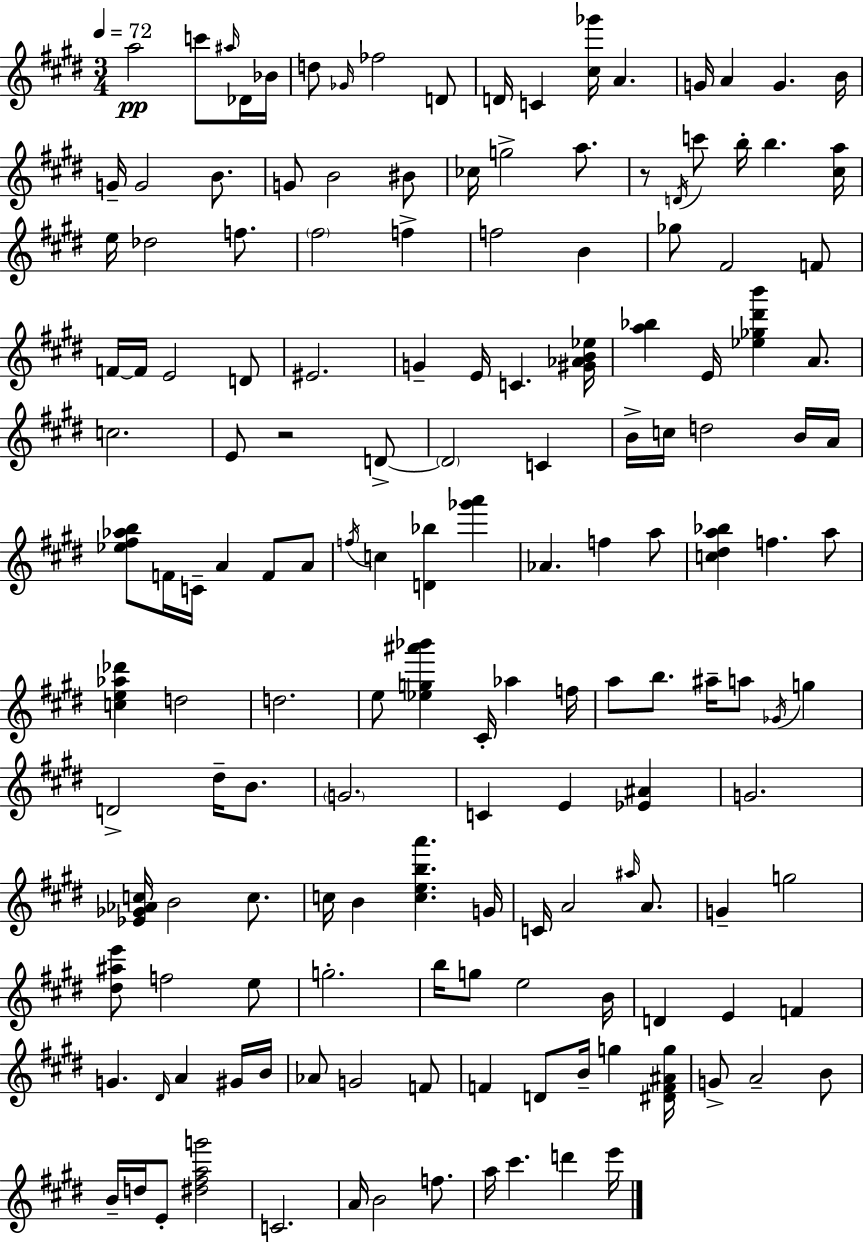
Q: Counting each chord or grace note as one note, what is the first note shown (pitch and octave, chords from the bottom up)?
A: A5